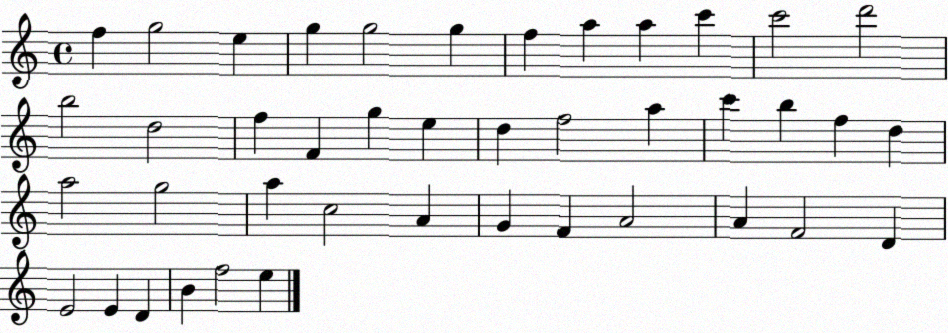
X:1
T:
M:C
L:1/8
K:C
f2 g4 e2 | g2 g4 g2 | f2 a2 a2 c'2 | c'4 d'4 |
b4 d4 | f2 F2 g2 e2 | d2 f4 a2 | c'2 b2 f2 d2 |
a4 g4 | a2 c4 A2 | G2 F2 A4 | A2 F4 D2 |
E4 E2 D2 | B2 f4 e2 |]